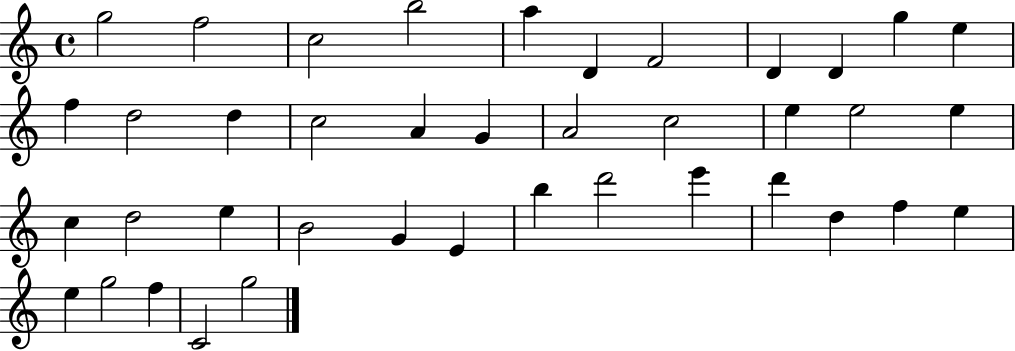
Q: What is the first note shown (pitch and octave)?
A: G5